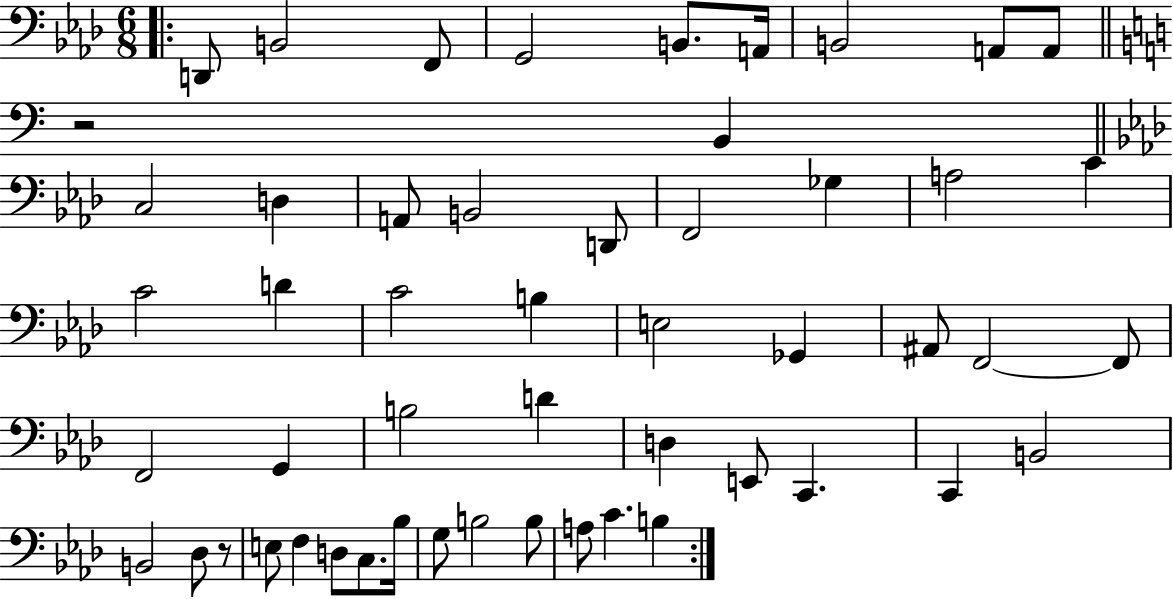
X:1
T:
M:6/8
L:1/8
K:Ab clef=bass
|: =D,, =B,,4 F,, | G,,4 =B,,3/2 =A,,/2 | =B,,4 =A,, =A,, ||
K:C clef=bass
z4 B,,2 ||
K:Ab clef=bass
C,4 =D,2 | =A,, =B,,4 =D,, | F,,4 _G,2 | =A,4 C2 |
C4 =D2 | C4 =B,2 | =E,4 _G,,2 | ^A,, F,,4- F,, |
F,,4 G,,2 | =B,4 =D2 | =D,2 =E,, C,,3 | C,,2 =B,,4 |
=B,,4 D, z | =E, F,2 =D, C,3/2 B,/2 | G, =B,4 =B, | =A, C3 =B,2 :|